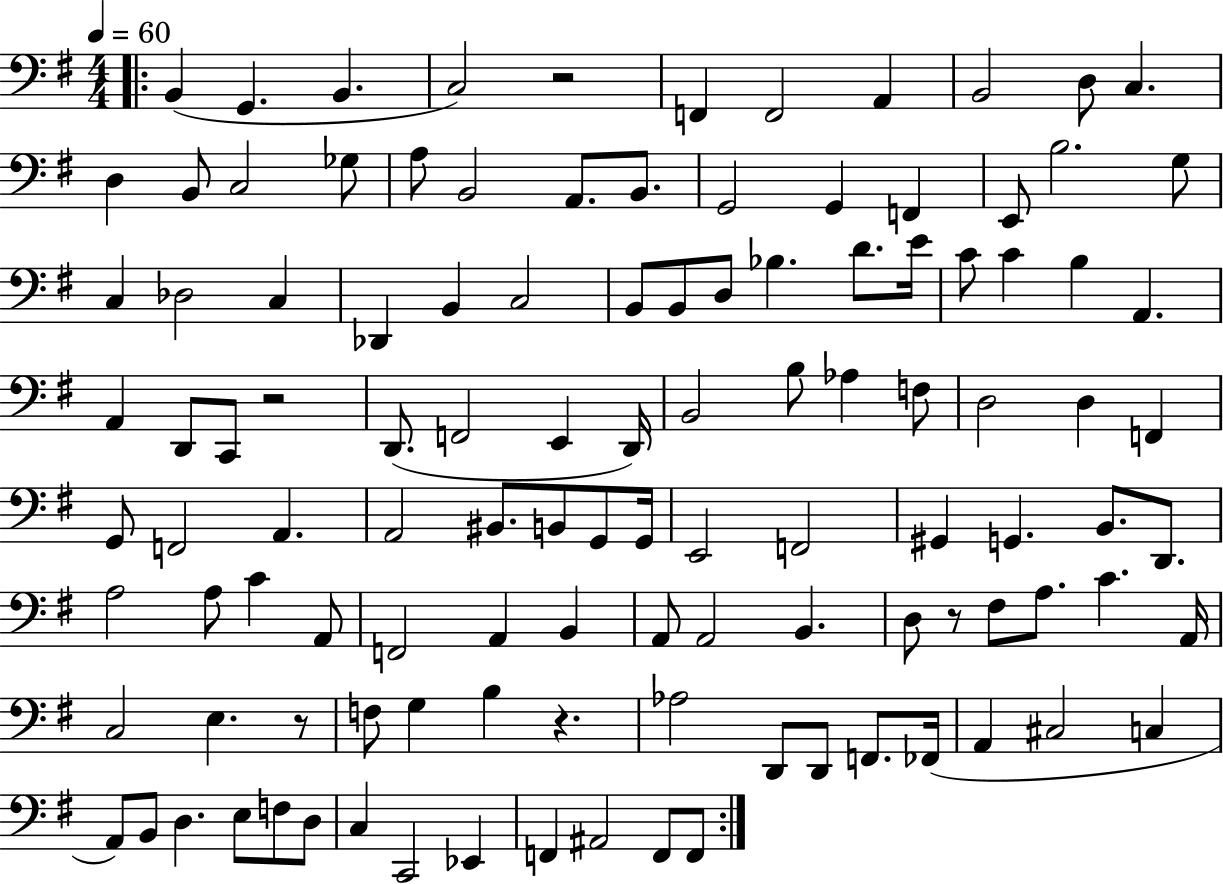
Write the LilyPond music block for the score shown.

{
  \clef bass
  \numericTimeSignature
  \time 4/4
  \key g \major
  \tempo 4 = 60
  \repeat volta 2 { \bar ".|:" b,4( g,4. b,4. | c2) r2 | f,4 f,2 a,4 | b,2 d8 c4. | \break d4 b,8 c2 ges8 | a8 b,2 a,8. b,8. | g,2 g,4 f,4 | e,8 b2. g8 | \break c4 des2 c4 | des,4 b,4 c2 | b,8 b,8 d8 bes4. d'8. e'16 | c'8 c'4 b4 a,4. | \break a,4 d,8 c,8 r2 | d,8.( f,2 e,4 d,16) | b,2 b8 aes4 f8 | d2 d4 f,4 | \break g,8 f,2 a,4. | a,2 bis,8. b,8 g,8 g,16 | e,2 f,2 | gis,4 g,4. b,8. d,8. | \break a2 a8 c'4 a,8 | f,2 a,4 b,4 | a,8 a,2 b,4. | d8 r8 fis8 a8. c'4. a,16 | \break c2 e4. r8 | f8 g4 b4 r4. | aes2 d,8 d,8 f,8. fes,16( | a,4 cis2 c4 | \break a,8) b,8 d4. e8 f8 d8 | c4 c,2 ees,4 | f,4 ais,2 f,8 f,8 | }
}